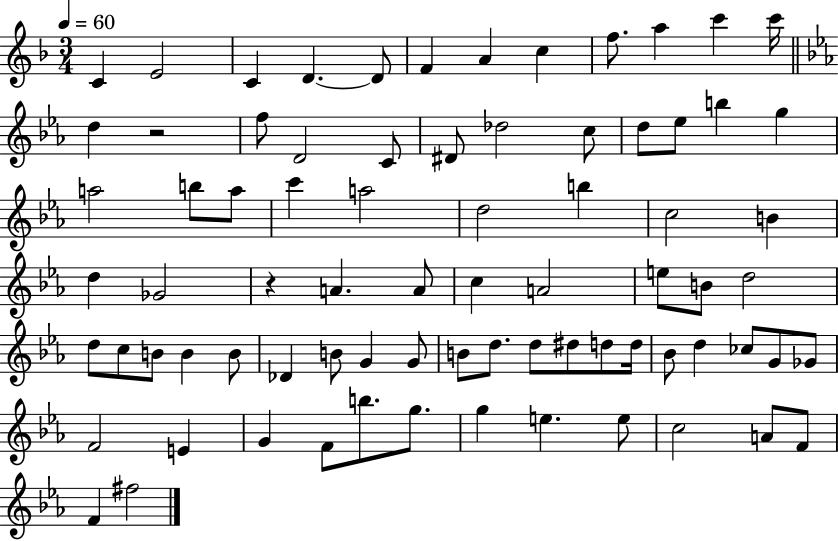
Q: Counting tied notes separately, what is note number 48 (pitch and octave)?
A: B4